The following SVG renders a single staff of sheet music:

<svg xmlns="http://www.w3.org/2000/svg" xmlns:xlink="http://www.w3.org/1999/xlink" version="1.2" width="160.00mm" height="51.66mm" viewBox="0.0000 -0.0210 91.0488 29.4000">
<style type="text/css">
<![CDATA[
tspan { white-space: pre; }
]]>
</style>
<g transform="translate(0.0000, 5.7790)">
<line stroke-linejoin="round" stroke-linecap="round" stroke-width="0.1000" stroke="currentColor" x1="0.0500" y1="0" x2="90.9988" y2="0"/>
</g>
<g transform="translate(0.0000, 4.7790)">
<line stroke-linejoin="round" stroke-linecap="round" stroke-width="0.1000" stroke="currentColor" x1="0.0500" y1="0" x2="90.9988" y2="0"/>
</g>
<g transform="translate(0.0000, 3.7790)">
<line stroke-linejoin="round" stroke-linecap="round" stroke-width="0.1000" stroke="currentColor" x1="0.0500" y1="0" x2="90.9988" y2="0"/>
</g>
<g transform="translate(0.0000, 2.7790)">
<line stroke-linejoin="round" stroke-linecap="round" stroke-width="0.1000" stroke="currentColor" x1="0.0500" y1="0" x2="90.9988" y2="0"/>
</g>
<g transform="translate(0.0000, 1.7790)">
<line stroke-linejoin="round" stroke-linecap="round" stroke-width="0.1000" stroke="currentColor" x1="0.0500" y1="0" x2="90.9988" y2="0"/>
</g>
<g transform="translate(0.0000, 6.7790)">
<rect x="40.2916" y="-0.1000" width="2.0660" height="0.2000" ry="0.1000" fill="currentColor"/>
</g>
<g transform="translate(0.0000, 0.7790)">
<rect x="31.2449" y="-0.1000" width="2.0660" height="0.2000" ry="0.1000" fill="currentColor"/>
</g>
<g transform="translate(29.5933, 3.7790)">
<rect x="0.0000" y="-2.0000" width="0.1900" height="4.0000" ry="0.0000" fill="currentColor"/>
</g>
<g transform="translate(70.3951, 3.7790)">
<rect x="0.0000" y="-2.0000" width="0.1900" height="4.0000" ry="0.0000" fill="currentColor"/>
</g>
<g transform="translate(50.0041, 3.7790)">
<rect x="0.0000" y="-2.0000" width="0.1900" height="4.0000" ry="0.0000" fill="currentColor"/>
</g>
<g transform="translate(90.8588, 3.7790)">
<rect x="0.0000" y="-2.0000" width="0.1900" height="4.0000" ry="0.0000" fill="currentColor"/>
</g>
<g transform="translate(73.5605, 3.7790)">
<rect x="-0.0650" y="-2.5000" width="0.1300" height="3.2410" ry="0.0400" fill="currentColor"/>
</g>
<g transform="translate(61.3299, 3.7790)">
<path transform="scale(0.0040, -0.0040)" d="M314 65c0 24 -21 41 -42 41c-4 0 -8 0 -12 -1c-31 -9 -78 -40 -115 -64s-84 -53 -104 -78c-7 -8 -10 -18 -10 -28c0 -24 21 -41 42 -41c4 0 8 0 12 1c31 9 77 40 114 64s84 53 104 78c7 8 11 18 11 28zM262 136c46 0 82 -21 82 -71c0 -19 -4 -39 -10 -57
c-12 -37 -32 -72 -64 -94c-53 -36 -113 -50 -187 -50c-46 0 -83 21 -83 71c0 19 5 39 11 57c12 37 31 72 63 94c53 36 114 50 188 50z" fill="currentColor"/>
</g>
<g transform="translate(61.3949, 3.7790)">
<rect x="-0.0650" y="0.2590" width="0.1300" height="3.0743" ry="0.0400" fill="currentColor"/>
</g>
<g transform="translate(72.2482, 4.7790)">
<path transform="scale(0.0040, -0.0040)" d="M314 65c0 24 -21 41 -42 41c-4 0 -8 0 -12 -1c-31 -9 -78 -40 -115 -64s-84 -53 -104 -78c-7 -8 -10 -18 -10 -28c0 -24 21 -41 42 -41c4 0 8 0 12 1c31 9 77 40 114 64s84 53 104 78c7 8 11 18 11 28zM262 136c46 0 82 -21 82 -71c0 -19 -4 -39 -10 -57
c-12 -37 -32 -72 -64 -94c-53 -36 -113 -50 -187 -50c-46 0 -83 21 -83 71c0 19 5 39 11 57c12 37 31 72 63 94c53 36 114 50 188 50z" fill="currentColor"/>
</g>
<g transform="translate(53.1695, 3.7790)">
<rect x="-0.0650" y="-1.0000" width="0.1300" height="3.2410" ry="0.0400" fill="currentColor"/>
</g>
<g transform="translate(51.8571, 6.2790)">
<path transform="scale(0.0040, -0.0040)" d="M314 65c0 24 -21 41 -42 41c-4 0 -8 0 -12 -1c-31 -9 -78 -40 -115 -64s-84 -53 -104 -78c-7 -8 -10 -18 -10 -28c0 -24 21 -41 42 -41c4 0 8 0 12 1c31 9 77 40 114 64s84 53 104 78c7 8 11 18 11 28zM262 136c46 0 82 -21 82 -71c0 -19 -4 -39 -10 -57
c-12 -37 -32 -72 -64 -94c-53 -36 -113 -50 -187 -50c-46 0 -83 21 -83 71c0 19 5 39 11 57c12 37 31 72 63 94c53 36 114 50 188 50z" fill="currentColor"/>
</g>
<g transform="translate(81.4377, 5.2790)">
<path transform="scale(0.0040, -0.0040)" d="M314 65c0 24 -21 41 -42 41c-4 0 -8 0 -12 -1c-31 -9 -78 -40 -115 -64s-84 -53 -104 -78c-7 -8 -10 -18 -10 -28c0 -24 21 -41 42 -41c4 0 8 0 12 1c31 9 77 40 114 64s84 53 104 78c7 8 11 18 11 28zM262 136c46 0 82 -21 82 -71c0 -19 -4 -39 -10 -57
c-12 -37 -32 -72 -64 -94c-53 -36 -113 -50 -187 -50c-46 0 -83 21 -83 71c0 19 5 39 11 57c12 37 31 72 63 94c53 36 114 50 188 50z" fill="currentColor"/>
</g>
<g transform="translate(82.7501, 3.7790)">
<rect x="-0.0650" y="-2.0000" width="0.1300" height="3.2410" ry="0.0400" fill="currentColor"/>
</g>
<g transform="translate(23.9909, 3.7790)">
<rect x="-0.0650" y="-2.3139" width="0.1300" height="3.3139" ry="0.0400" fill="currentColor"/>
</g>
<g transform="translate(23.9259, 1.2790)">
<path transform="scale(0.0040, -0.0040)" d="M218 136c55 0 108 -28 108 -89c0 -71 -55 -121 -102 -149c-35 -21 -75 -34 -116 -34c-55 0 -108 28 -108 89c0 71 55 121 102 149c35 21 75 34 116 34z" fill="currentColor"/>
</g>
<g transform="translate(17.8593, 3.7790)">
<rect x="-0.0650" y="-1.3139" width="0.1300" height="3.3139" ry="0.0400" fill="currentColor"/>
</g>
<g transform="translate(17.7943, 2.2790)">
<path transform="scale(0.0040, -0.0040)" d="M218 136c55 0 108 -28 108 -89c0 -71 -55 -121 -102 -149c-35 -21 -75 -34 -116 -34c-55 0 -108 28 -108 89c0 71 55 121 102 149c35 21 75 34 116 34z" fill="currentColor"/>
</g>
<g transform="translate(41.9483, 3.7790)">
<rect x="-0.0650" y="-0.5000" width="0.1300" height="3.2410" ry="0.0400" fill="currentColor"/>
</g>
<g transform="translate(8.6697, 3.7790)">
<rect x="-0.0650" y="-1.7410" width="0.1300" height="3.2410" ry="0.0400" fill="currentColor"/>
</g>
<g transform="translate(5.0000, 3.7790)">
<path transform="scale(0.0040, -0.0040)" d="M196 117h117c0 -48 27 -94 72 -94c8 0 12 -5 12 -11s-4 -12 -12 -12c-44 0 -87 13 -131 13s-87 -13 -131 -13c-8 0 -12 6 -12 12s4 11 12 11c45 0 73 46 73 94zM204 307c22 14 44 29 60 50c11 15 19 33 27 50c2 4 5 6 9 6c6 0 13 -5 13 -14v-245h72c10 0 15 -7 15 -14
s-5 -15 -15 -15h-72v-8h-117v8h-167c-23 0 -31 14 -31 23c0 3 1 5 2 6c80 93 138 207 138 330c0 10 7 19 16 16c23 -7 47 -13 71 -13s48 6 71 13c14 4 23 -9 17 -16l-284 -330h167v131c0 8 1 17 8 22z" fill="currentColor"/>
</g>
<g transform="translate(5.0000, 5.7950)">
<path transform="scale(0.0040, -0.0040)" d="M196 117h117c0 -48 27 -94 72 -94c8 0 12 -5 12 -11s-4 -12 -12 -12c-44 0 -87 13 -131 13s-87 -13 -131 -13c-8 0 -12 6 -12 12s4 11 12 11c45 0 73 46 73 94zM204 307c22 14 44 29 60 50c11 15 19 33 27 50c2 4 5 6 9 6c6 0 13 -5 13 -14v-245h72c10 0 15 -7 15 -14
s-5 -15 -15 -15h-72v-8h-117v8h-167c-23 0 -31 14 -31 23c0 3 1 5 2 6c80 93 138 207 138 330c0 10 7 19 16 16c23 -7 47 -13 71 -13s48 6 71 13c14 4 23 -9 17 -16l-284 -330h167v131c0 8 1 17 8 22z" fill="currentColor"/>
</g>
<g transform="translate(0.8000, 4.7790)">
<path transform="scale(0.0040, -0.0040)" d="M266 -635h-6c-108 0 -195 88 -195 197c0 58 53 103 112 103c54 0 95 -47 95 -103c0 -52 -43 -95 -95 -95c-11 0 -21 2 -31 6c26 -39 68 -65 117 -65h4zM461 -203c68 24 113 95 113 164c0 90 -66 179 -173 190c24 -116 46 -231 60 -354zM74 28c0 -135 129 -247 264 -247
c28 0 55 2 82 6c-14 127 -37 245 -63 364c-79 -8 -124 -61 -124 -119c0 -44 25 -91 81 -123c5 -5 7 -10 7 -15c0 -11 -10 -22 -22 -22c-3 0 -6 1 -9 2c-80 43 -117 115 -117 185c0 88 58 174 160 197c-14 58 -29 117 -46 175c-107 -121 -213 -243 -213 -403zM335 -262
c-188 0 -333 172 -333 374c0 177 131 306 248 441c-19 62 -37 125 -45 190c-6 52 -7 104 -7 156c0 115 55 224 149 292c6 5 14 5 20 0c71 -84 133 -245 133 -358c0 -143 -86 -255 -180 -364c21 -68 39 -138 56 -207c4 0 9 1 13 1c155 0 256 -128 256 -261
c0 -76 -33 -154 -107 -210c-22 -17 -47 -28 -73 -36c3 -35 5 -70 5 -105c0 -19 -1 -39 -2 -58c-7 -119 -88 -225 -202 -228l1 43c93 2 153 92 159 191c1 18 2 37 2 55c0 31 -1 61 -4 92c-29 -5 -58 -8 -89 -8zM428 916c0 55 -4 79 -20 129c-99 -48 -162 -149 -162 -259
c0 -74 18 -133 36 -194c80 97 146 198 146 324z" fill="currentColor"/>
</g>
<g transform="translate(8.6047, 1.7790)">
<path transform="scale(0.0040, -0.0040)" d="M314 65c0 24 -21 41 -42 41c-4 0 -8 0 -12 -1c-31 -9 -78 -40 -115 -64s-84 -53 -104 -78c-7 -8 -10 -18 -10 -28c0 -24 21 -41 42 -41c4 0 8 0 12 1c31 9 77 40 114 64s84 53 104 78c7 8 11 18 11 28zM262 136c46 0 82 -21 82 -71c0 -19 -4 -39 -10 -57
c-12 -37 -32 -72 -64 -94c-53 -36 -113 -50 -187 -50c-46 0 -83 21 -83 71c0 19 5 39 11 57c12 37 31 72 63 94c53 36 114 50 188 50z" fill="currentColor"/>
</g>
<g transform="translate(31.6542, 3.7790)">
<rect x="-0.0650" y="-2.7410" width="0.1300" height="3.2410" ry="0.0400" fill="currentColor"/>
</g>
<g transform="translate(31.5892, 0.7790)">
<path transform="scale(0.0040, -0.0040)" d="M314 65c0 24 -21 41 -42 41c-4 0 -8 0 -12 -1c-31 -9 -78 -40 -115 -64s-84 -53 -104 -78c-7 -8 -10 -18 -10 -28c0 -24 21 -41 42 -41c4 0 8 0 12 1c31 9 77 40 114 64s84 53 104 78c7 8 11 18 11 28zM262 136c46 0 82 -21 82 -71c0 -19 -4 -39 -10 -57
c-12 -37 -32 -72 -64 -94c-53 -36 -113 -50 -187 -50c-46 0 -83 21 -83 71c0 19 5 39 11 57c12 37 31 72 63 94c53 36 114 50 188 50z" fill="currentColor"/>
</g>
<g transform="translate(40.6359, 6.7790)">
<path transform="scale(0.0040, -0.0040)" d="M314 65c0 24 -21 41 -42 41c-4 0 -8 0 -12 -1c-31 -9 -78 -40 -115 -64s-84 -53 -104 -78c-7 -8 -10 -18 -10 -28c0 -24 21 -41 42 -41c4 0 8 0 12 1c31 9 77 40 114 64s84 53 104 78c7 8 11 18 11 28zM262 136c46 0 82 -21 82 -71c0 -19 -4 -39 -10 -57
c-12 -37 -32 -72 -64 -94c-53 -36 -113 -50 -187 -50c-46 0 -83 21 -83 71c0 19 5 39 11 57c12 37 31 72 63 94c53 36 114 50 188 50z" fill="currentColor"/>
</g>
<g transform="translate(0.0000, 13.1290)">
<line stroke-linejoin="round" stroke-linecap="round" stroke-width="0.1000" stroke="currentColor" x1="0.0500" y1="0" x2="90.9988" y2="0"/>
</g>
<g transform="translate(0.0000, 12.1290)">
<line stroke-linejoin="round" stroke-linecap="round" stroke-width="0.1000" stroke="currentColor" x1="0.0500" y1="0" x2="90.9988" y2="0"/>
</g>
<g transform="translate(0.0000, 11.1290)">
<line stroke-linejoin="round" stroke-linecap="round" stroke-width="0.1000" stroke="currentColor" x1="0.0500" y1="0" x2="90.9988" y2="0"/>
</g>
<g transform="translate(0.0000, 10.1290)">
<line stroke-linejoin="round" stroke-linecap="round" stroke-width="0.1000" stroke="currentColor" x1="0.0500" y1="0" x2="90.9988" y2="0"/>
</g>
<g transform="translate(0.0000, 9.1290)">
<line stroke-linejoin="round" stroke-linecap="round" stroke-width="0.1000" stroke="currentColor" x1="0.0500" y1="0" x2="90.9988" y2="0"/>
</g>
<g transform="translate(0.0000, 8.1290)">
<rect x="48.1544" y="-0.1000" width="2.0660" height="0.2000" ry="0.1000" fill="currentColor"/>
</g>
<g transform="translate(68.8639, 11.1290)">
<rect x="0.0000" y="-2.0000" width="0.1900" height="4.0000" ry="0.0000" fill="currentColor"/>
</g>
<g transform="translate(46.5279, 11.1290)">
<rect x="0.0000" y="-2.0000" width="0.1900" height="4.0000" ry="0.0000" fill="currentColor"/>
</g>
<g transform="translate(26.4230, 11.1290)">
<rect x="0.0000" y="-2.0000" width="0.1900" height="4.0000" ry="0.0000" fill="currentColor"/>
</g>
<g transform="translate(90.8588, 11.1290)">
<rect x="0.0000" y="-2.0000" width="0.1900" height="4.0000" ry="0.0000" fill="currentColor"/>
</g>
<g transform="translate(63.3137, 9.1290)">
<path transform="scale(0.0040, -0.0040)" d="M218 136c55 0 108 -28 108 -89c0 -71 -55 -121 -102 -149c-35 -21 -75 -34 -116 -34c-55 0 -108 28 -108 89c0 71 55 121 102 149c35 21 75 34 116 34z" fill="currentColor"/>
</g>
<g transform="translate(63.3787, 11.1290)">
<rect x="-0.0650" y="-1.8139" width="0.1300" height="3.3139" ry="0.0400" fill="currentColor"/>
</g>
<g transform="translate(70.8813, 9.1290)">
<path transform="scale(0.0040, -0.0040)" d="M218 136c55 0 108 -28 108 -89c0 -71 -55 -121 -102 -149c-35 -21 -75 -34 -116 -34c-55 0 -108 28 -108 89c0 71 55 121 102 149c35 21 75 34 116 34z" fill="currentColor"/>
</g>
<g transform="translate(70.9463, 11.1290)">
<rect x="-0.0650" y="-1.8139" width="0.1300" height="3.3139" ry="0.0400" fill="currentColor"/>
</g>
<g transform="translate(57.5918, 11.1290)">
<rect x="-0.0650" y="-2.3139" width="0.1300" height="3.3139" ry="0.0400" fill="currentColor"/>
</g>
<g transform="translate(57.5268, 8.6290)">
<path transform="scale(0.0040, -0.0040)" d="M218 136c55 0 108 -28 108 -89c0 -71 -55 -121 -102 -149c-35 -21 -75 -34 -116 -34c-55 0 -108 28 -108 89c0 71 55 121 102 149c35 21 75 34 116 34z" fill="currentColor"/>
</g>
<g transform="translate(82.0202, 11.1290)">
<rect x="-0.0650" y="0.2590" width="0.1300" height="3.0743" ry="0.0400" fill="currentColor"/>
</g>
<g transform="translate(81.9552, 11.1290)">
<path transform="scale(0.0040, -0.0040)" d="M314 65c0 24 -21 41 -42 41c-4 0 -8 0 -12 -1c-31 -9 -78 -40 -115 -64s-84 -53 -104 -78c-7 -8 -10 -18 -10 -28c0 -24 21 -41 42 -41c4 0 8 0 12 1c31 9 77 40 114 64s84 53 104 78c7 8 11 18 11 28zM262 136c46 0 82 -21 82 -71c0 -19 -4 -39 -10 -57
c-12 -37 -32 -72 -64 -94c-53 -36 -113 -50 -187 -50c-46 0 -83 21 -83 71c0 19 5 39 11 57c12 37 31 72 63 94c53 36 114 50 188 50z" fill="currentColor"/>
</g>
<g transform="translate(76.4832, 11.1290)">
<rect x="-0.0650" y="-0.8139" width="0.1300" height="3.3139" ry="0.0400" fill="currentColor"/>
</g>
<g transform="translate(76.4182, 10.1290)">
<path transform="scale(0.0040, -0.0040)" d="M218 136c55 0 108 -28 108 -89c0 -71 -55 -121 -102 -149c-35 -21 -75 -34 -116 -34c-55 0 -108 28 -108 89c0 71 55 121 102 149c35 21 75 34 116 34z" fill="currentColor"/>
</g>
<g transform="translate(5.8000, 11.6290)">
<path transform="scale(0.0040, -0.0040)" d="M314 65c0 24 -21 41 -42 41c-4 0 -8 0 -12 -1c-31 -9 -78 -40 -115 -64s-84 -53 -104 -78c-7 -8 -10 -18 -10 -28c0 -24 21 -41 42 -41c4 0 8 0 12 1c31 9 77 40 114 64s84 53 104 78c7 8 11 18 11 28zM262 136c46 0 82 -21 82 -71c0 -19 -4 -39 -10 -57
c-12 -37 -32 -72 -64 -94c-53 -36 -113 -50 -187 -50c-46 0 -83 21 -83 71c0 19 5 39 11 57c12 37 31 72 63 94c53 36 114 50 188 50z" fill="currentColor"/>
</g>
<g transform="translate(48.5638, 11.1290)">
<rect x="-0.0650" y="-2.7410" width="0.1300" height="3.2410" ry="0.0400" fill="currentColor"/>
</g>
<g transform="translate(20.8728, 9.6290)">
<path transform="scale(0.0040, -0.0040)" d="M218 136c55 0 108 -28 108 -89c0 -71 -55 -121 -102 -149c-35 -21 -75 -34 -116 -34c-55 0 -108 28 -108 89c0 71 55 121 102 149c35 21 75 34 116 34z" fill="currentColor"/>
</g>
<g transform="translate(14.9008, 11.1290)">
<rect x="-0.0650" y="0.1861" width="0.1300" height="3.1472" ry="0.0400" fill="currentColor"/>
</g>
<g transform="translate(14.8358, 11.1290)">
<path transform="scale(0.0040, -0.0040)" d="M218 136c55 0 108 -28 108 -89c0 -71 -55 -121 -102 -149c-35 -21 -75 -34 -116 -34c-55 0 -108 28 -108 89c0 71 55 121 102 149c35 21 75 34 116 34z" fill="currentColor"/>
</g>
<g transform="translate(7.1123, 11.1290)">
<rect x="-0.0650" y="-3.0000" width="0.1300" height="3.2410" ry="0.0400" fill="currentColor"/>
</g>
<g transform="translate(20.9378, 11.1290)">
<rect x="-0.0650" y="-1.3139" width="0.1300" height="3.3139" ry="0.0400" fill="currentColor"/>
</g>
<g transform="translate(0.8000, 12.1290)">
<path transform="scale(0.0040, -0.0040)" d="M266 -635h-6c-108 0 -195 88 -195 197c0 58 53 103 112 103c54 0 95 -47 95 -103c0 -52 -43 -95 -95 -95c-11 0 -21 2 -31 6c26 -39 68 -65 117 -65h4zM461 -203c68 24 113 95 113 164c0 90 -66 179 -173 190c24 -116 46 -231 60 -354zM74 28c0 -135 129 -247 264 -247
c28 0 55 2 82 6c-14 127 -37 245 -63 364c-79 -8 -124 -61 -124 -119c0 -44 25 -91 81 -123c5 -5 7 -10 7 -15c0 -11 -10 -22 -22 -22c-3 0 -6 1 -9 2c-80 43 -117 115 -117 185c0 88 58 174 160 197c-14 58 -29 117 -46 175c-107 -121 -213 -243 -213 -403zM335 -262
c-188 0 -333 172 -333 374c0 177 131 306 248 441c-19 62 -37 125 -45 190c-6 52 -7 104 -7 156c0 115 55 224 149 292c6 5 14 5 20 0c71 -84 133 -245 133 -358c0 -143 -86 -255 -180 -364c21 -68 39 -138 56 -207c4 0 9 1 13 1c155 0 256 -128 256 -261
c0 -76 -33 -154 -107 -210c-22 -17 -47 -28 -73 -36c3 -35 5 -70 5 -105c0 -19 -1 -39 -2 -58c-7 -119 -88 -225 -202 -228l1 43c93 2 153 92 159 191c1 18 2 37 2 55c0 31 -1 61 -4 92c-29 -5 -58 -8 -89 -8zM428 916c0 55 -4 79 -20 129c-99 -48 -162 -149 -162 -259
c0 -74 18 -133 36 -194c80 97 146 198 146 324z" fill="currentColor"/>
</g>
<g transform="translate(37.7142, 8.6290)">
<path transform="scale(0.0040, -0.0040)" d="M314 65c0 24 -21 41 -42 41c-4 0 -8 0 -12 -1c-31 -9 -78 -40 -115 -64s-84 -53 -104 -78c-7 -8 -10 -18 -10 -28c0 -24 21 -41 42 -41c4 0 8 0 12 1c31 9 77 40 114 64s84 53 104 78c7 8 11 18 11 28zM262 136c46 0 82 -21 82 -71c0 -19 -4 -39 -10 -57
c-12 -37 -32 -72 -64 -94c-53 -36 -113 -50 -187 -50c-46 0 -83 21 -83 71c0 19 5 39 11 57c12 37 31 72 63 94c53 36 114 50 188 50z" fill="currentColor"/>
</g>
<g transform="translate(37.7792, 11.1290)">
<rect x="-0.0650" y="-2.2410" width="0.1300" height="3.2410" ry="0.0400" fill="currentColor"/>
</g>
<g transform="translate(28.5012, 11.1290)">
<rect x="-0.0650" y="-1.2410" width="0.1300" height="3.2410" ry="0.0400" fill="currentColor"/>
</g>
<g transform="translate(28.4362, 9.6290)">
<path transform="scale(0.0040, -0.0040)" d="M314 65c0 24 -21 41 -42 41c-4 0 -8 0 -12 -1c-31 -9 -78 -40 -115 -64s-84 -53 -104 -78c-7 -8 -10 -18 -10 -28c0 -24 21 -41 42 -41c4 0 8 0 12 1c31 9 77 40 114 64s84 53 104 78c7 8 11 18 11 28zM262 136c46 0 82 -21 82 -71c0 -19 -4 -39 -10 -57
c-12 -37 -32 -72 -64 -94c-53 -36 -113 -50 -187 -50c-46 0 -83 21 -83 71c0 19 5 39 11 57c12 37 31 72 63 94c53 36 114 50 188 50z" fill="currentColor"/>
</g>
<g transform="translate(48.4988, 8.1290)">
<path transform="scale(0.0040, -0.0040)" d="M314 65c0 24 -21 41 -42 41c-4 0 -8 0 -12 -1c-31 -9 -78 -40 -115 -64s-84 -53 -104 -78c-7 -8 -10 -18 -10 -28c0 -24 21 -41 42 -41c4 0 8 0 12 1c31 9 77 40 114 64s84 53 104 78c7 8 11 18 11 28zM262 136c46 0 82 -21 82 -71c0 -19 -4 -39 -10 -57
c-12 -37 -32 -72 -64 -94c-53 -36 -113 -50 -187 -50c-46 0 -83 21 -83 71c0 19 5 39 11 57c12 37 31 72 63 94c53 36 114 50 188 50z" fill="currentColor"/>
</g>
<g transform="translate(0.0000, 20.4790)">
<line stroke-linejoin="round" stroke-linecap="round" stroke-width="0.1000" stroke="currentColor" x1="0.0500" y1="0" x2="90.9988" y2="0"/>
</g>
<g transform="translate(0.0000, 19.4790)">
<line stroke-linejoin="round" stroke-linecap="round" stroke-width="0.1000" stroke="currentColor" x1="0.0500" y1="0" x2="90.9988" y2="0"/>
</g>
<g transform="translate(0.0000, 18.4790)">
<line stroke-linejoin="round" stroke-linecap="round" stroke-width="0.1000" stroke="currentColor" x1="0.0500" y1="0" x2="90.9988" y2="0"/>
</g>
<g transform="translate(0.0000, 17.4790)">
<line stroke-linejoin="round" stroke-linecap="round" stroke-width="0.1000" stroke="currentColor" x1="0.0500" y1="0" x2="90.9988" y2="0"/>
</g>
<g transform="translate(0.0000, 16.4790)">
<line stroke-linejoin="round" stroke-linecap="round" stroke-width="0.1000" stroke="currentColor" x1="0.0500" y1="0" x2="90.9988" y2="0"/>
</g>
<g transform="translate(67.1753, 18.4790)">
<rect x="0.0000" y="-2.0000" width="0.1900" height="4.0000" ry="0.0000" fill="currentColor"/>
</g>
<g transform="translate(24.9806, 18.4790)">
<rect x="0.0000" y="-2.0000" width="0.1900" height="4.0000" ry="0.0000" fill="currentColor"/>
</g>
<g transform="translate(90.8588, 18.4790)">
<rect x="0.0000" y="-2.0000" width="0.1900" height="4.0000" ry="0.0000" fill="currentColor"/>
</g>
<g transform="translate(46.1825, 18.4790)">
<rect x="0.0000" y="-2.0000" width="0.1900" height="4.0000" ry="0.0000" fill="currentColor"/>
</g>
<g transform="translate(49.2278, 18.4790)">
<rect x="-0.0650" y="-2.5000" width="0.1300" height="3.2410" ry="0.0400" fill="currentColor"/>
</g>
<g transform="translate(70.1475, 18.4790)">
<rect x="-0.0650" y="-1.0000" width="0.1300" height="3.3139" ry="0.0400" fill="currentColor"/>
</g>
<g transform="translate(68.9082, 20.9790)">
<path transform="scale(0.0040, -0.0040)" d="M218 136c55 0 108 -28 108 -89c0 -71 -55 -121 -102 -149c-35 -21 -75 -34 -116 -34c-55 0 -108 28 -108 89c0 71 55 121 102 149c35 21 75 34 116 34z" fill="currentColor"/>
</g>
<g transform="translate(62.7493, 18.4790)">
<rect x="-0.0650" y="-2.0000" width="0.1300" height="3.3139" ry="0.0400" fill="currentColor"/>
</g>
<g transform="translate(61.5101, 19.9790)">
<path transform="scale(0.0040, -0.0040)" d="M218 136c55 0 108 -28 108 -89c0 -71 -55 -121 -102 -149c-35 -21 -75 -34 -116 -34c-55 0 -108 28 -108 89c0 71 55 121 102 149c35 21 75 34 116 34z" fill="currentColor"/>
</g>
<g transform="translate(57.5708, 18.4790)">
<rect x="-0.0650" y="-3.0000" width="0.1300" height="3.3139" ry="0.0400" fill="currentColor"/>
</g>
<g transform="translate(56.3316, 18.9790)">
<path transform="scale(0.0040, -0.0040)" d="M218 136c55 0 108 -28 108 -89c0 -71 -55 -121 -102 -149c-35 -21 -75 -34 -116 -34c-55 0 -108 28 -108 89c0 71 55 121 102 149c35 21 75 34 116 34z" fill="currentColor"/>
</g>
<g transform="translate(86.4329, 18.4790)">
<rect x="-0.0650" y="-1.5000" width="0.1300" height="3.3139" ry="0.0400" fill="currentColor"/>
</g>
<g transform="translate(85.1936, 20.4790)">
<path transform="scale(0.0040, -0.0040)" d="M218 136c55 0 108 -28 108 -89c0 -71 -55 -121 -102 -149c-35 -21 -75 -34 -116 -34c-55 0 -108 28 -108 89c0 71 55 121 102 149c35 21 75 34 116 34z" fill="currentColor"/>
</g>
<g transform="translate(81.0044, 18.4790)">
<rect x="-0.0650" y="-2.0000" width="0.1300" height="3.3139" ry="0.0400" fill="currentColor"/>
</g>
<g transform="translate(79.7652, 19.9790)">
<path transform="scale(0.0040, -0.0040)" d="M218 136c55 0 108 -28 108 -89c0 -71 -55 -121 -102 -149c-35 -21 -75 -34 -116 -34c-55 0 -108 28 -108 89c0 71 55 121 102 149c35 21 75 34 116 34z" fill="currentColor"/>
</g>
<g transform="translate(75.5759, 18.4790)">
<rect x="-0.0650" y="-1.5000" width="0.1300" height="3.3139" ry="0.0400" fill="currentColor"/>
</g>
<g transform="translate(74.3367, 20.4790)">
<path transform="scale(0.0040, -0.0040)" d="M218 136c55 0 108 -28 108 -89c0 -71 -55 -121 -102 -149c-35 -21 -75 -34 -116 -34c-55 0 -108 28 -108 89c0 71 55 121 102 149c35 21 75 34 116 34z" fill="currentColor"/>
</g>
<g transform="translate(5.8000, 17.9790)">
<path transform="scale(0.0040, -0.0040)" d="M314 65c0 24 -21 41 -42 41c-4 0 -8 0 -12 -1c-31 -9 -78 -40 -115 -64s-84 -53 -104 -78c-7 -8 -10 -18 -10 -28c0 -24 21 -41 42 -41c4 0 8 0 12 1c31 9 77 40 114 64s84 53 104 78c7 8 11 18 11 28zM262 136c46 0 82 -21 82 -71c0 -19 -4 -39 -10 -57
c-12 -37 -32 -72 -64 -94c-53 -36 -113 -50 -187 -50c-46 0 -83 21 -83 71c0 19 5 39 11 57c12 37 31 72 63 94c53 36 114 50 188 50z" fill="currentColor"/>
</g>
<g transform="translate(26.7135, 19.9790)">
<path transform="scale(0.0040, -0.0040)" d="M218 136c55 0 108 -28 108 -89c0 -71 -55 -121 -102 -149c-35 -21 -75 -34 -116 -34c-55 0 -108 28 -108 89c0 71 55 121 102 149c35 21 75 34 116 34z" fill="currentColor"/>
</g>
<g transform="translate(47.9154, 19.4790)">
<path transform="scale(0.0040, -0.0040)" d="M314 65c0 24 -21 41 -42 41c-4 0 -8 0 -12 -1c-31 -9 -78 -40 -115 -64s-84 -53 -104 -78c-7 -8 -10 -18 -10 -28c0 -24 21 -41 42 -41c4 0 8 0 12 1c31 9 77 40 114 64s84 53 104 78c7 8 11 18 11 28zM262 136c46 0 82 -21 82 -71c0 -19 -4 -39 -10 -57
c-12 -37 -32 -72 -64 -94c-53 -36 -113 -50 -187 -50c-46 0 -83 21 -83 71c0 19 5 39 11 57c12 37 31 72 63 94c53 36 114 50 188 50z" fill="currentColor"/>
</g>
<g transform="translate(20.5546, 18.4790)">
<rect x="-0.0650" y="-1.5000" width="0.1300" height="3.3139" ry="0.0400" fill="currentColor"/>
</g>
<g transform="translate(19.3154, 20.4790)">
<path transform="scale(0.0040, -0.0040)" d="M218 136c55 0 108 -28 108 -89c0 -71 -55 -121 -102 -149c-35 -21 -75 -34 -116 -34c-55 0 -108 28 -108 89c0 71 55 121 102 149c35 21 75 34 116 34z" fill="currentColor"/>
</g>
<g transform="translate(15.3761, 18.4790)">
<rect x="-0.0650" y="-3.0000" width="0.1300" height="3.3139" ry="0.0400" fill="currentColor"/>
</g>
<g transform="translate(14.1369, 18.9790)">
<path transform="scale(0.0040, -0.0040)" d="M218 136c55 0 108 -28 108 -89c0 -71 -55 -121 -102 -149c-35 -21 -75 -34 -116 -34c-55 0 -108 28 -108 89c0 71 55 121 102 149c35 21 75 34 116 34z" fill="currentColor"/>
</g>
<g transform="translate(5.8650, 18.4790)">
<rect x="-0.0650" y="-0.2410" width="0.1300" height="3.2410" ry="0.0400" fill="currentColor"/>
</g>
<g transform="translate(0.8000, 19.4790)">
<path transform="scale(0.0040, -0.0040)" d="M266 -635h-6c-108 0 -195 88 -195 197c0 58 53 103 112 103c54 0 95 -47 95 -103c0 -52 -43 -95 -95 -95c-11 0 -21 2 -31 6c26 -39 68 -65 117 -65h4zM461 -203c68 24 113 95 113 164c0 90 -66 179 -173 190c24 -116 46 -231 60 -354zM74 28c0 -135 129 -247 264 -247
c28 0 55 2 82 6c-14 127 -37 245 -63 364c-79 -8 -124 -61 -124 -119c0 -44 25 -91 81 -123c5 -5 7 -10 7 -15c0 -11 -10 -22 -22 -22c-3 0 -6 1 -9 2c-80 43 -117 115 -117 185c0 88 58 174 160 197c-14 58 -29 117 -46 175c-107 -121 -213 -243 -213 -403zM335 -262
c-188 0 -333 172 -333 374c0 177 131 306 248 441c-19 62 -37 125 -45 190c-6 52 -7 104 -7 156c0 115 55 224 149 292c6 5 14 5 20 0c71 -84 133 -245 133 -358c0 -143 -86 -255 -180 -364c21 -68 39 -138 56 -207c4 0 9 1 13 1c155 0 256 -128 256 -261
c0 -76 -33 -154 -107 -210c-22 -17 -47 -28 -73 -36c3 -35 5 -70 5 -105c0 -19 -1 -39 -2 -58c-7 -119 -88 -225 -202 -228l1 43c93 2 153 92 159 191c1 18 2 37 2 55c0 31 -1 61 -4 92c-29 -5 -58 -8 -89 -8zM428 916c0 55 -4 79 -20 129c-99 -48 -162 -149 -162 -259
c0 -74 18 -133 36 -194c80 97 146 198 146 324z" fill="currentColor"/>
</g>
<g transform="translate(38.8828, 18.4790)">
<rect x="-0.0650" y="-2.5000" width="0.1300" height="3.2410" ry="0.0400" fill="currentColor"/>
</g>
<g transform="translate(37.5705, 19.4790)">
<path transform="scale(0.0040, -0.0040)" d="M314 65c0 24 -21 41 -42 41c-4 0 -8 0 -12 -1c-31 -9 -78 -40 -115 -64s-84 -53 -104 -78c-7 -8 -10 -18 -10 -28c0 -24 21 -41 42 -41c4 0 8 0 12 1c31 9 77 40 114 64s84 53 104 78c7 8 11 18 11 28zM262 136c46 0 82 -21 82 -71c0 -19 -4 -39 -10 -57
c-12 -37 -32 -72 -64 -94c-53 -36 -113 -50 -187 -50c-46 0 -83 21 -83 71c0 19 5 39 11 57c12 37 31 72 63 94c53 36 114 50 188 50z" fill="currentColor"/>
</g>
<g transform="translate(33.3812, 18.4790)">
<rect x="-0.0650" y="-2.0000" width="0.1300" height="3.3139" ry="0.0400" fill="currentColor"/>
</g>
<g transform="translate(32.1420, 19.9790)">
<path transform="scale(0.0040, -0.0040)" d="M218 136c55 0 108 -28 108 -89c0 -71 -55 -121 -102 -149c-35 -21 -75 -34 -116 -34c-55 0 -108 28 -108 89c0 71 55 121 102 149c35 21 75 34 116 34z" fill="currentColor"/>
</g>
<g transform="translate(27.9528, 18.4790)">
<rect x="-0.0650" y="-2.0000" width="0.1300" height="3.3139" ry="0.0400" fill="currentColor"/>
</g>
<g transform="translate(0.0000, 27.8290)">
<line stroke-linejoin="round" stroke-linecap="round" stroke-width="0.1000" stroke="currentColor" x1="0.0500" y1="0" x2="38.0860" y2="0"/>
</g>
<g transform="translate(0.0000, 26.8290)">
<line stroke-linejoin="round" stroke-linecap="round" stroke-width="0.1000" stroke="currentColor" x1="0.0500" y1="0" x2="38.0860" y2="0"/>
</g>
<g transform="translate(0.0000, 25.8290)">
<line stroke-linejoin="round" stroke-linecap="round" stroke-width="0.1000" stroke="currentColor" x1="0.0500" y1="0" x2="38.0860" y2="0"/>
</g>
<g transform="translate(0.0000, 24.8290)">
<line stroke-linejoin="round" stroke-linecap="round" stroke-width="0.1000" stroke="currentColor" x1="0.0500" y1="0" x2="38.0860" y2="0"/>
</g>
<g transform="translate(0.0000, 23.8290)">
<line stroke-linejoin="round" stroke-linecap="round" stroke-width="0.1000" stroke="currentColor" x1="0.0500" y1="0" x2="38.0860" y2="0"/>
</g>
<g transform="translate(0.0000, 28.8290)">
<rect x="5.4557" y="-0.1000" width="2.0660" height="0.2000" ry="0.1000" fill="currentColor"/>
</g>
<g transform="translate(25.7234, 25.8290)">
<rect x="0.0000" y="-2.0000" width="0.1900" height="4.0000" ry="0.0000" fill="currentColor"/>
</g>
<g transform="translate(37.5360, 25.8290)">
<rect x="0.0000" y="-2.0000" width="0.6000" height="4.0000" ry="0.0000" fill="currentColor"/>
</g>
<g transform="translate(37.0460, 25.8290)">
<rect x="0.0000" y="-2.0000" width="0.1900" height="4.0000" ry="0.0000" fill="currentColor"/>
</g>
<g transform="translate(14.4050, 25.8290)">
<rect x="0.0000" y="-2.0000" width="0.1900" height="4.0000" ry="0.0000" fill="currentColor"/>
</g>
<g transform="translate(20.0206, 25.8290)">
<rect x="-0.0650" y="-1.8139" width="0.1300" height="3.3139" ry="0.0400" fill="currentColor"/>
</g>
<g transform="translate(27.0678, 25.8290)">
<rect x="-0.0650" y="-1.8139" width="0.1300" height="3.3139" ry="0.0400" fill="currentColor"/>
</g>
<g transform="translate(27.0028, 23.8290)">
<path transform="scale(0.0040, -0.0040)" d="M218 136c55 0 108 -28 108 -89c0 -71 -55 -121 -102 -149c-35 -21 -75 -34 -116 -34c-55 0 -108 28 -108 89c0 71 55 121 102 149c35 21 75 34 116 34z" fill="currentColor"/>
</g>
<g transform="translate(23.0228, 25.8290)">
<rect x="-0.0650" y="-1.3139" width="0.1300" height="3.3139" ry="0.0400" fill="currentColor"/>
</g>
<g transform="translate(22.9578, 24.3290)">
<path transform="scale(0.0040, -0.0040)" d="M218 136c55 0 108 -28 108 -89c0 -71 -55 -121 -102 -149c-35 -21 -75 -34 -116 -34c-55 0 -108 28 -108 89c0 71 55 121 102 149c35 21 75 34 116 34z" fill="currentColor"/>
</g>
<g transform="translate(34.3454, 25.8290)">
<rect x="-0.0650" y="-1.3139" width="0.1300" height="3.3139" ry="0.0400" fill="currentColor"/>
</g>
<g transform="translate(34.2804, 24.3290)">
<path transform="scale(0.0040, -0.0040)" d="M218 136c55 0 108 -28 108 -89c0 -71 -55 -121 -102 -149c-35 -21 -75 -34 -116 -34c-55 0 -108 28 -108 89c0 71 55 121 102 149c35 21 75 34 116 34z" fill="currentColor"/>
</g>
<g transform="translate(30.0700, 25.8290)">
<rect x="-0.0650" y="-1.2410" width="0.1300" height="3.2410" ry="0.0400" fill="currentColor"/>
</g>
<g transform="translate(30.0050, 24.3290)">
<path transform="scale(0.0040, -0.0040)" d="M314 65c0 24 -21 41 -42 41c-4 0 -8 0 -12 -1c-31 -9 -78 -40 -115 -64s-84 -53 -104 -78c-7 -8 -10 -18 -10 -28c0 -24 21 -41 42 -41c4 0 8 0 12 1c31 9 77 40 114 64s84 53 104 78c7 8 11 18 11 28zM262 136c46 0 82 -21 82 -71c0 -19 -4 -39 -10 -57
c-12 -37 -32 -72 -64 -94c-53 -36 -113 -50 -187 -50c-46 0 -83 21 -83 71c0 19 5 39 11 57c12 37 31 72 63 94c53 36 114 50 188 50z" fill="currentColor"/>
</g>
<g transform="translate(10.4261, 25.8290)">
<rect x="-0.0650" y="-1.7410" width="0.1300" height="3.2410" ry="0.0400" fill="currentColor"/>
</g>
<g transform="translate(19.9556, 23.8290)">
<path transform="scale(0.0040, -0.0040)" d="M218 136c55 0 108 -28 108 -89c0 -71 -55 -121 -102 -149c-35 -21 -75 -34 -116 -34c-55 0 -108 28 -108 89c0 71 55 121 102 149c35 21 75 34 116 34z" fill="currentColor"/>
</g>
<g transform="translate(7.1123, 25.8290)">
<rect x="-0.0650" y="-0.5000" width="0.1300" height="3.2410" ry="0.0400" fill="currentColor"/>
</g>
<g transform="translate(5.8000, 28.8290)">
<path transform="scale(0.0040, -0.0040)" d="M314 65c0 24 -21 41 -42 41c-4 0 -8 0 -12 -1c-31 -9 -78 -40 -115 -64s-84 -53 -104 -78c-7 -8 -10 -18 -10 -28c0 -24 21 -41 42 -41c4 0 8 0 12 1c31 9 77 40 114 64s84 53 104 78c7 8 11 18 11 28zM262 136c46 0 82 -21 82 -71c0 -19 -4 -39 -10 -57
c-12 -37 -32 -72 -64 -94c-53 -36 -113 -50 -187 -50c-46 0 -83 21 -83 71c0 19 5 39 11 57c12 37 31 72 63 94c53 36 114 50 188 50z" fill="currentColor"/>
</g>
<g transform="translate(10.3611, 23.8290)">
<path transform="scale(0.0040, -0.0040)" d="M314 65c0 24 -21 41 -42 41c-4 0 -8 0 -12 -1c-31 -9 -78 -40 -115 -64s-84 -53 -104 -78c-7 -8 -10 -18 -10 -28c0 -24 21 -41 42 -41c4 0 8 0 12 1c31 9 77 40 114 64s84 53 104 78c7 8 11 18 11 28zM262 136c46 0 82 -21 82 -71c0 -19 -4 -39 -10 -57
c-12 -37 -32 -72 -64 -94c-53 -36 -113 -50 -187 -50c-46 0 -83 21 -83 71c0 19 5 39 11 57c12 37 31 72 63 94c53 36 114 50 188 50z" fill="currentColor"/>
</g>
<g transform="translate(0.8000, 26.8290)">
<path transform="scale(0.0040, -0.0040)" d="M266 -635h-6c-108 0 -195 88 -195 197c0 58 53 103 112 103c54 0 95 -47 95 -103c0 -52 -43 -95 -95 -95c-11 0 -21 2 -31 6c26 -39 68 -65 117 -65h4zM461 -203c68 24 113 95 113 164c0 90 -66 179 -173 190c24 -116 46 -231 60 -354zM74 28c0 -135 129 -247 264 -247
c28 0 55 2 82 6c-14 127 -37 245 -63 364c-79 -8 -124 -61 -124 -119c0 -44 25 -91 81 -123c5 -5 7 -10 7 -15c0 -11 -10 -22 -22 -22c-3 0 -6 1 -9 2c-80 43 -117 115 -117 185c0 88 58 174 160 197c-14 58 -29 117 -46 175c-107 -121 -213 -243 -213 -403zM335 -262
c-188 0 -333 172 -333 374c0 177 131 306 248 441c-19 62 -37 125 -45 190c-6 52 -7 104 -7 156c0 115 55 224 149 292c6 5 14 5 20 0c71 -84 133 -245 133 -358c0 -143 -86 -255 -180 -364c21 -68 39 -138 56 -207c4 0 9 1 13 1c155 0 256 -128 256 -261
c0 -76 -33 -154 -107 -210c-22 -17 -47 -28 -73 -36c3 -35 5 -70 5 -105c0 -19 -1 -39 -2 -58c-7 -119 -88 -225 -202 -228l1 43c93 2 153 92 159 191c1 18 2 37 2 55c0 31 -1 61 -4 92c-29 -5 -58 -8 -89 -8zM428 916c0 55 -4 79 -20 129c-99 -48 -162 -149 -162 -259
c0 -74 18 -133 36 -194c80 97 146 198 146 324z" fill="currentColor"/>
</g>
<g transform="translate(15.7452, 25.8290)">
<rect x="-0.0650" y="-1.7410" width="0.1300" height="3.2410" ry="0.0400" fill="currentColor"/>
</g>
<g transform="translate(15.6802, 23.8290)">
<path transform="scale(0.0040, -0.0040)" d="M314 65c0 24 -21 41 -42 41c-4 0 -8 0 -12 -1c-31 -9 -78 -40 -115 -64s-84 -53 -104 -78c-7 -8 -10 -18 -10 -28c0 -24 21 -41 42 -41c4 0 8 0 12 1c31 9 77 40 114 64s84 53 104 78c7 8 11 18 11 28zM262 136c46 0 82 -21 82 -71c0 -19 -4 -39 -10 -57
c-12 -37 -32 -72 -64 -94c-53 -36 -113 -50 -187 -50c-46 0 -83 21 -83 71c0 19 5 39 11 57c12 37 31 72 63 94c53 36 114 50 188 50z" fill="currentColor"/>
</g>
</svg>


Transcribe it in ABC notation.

X:1
T:
M:4/4
L:1/8
K:C
f4 e2 g2 | a4 C4 | D4 B4 | G4 F4 |
A4 B2 e2 | e4 g4 | a4 g2 f2 | f2 d2 B4 |
c4 A2 E2 | F2 F2 G4 | G4 A2 F2 | D2 E2 F2 E2 |
C4 f4 | f4 f2 e2 | f2 e4 e2 |]